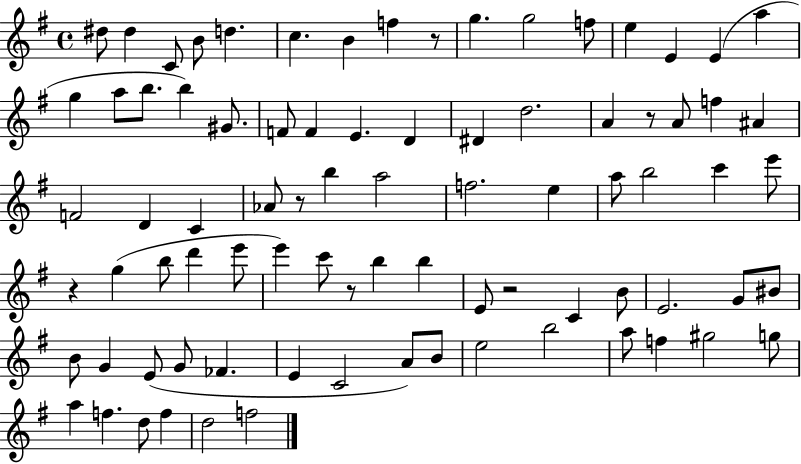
D#5/e D#5/q C4/e B4/e D5/q. C5/q. B4/q F5/q R/e G5/q. G5/h F5/e E5/q E4/q E4/q A5/q G5/q A5/e B5/e. B5/q G#4/e. F4/e F4/q E4/q. D4/q D#4/q D5/h. A4/q R/e A4/e F5/q A#4/q F4/h D4/q C4/q Ab4/e R/e B5/q A5/h F5/h. E5/q A5/e B5/h C6/q E6/e R/q G5/q B5/e D6/q E6/e E6/q C6/e R/e B5/q B5/q E4/e R/h C4/q B4/e E4/h. G4/e B#4/e B4/e G4/q E4/e G4/e Fb4/q. E4/q C4/h A4/e B4/e E5/h B5/h A5/e F5/q G#5/h G5/e A5/q F5/q. D5/e F5/q D5/h F5/h